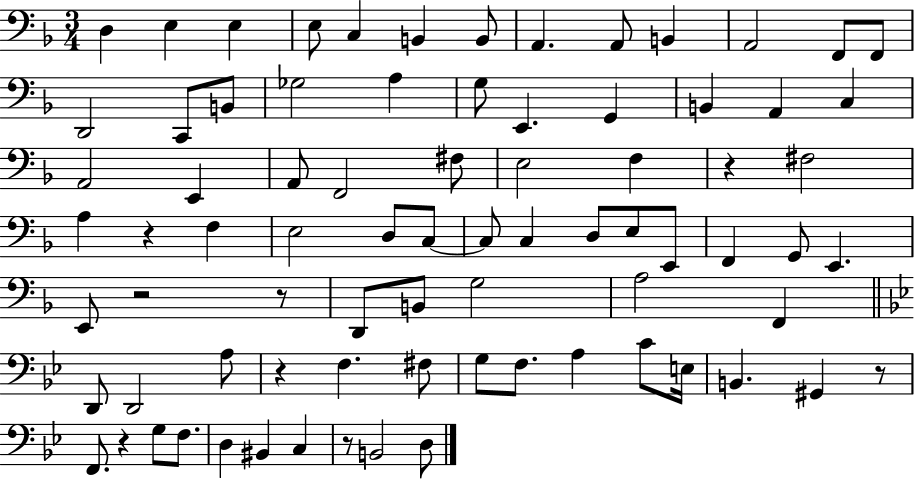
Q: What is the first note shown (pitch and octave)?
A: D3